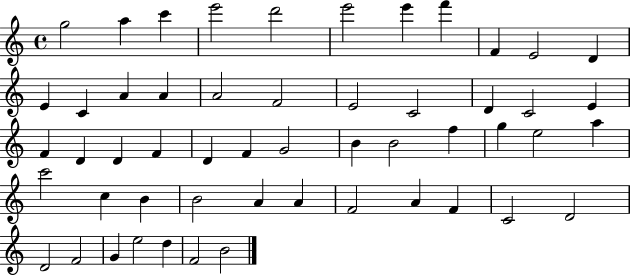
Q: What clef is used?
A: treble